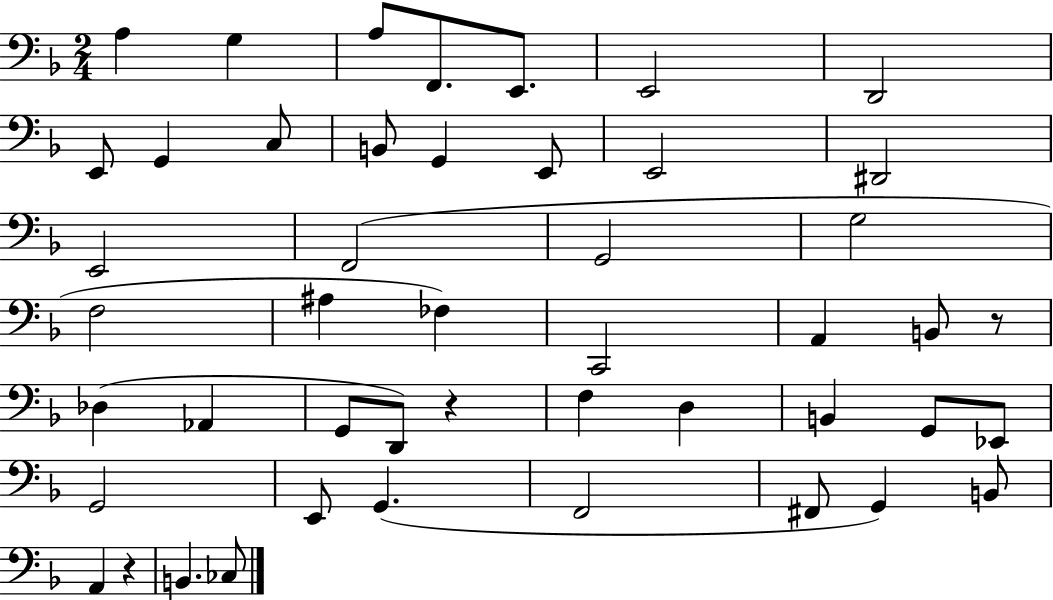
{
  \clef bass
  \numericTimeSignature
  \time 2/4
  \key f \major
  a4 g4 | a8 f,8. e,8. | e,2 | d,2 | \break e,8 g,4 c8 | b,8 g,4 e,8 | e,2 | dis,2 | \break e,2 | f,2( | g,2 | g2 | \break f2 | ais4 fes4) | c,2 | a,4 b,8 r8 | \break des4( aes,4 | g,8 d,8) r4 | f4 d4 | b,4 g,8 ees,8 | \break g,2 | e,8 g,4.( | f,2 | fis,8 g,4) b,8 | \break a,4 r4 | b,4. ces8 | \bar "|."
}